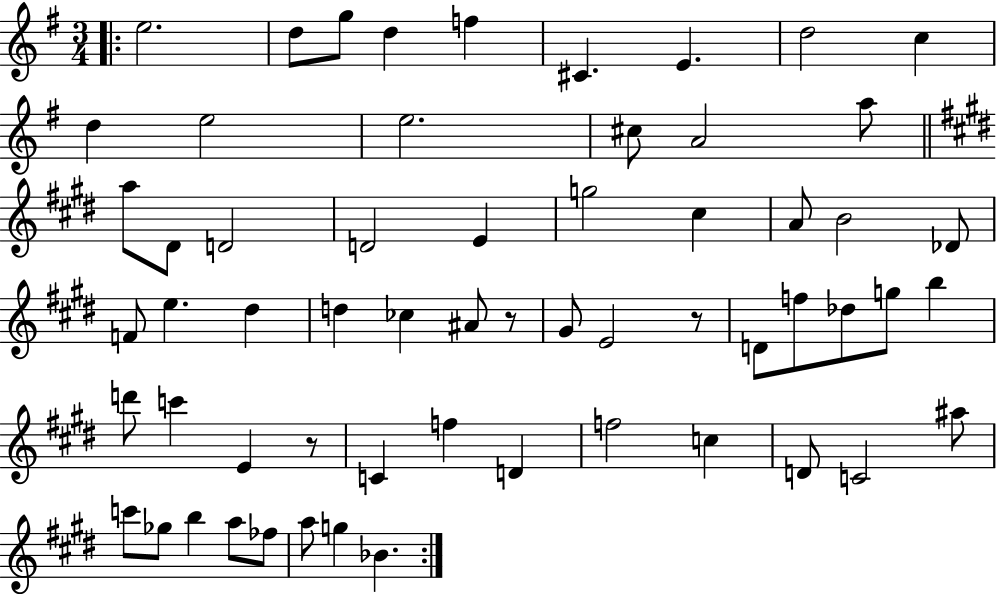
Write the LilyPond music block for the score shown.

{
  \clef treble
  \numericTimeSignature
  \time 3/4
  \key g \major
  \repeat volta 2 { \bar ".|:" e''2. | d''8 g''8 d''4 f''4 | cis'4. e'4. | d''2 c''4 | \break d''4 e''2 | e''2. | cis''8 a'2 a''8 | \bar "||" \break \key e \major a''8 dis'8 d'2 | d'2 e'4 | g''2 cis''4 | a'8 b'2 des'8 | \break f'8 e''4. dis''4 | d''4 ces''4 ais'8 r8 | gis'8 e'2 r8 | d'8 f''8 des''8 g''8 b''4 | \break d'''8 c'''4 e'4 r8 | c'4 f''4 d'4 | f''2 c''4 | d'8 c'2 ais''8 | \break c'''8 ges''8 b''4 a''8 fes''8 | a''8 g''4 bes'4. | }
}